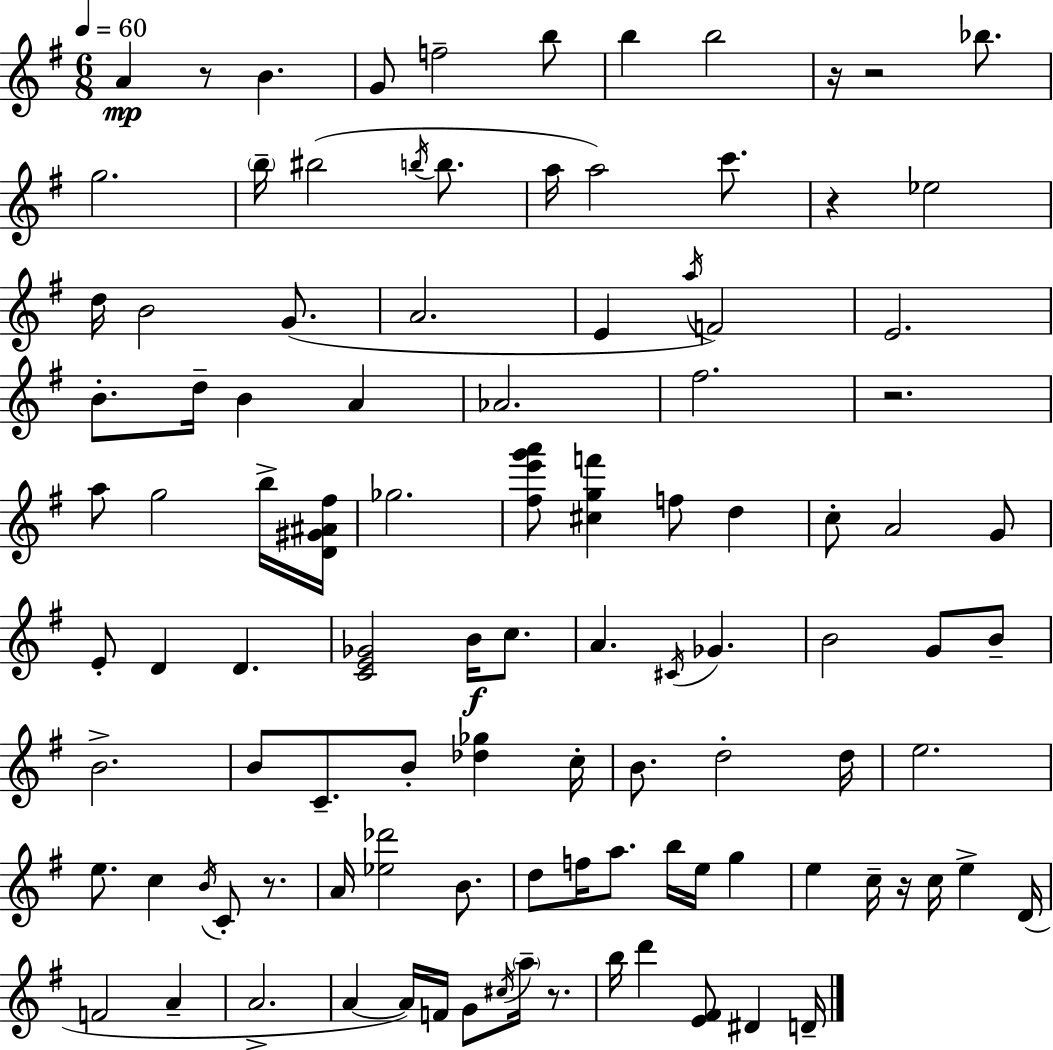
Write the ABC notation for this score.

X:1
T:
M:6/8
L:1/8
Q:1/4=60
K:Em
!mp!A2 z B3 | G !tenuto!=f4 b | b2 b4 | z/2 z4 _b3/2 |
g6 | !tenuto!b/2 (^b4 {/=b/2} =b3/2 | a/2 a4) c'3/2 | z2 _e4 |
d/2 B4 (G3/2 | A6 | E2 {/a/2} =F4) | E6 |
.B3/2 !tenuto!d/2 B2 A2 | _A6 | f6 | z6 |
a g4 !accent!b/2 [D^G^Af]/2 | _g6 | [fe'g'a'] [^cg=f']2 =f d2 | .c A4 G |
.E D2 D3 | [CE_G]4 !f!B/2 c3/2 | A3 {/^C/2} _G3 | B4 G !tenuto!B |
!accent!B6 | B !tenuto!C3/2 .B [_d_g]2 .c/2 | B3/2 .d4 d/2 | e6 |
e3/2 c2 {/B/2} .C z3/2 | A/2 [_e_d']4 B3/2 | d =f/2 a3/2 b/2 e/2 g2 | e2 !tenuto!c/2 z/2 c/2 !accent!e2 (D/2 |
=F4 !tenuto!A2 | !accent!A6 | A2- A/2) =F/2 G {/^c/2} !tenuto!a/2 z3/2 | b/2 d'2 [EF] ^D2 !tenuto!=D/2 |]